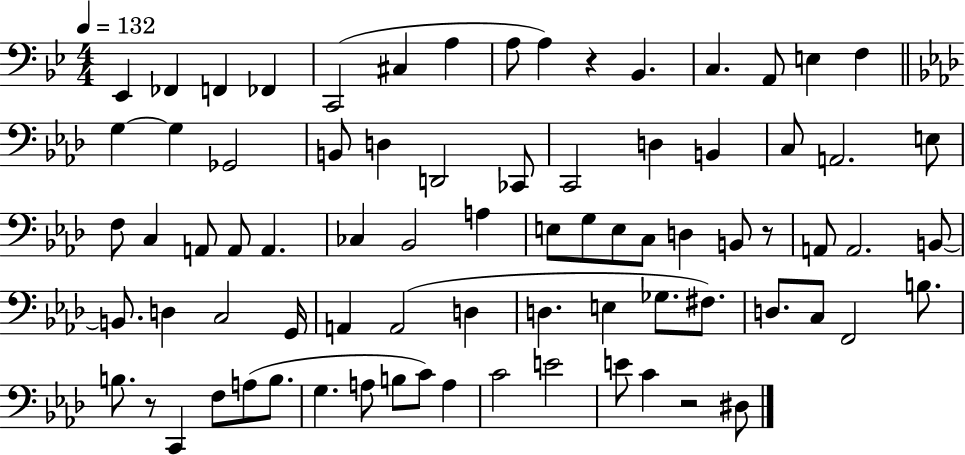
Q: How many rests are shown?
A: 4